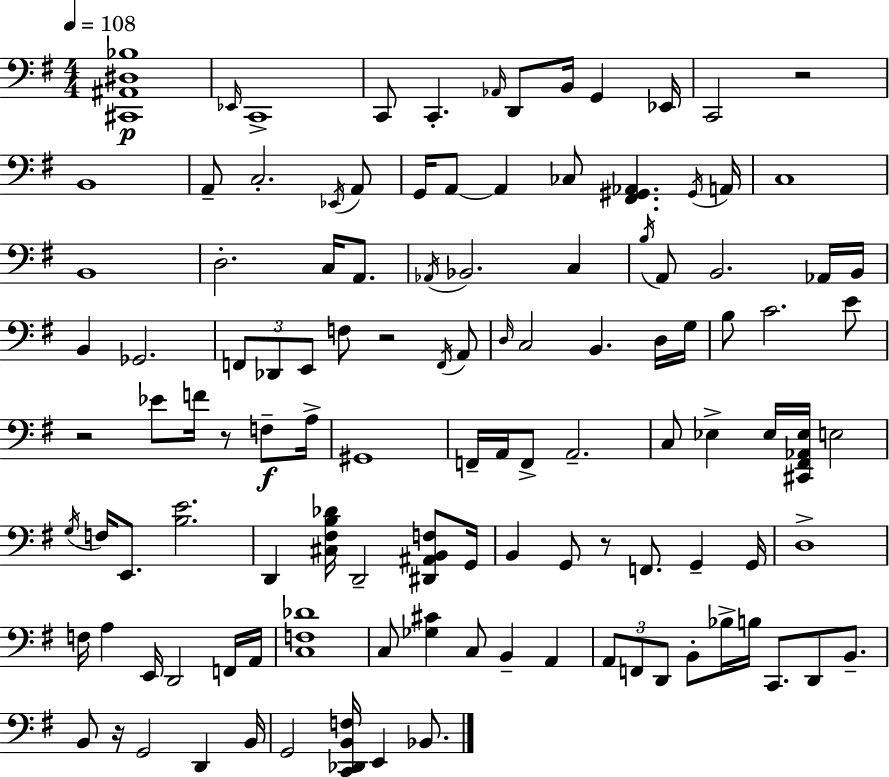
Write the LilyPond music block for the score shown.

{
  \clef bass
  \numericTimeSignature
  \time 4/4
  \key e \minor
  \tempo 4 = 108
  <cis, ais, dis bes>1\p | \grace { ees,16 } c,1-> | c,8 c,4.-. \grace { aes,16 } d,8 b,16 g,4 ees,16 | c,2 r2 | \break b,1 | a,8-- c2.-. \acciaccatura { ees,16 } a,8 | g,16 a,8~ a,4 ces8 <fis, gis, aes,>4. \acciaccatura { gis,16 } a,16 | c1 | \break b,1 | d2.-. c16 a,8. | \acciaccatura { aes,16 } bes,2. c4 | \acciaccatura { b16 } a,8 b,2. aes,16 b,16 | \break b,4 ges,2. | \tuplet 3/2 { f,8 des,8 e,8 } f8 r2 \acciaccatura { f,16 } a,8 | \grace { d16 } c2 b,4. d16 g16 | b8 c'2. e'8 | \break r2 ees'8 f'16 r8 f8--\f a16-> | gis,1 | f,16-- a,16 f,8-> a,2.-- | c8 ees4-> ees16 <cis, fis, aes, ees>16 e2 | \break \acciaccatura { g16 } f16 e,8. <b e'>2. | d,4 <cis fis b des'>16 d,2-- <dis, ais, b, f>8 g,16 | b,4 g,8 r8 f,8. g,4-- g,16 | d1-> | \break f16 a4 e,16 d,2 f,16 a,16 | <c f des'>1 | c8 <ges cis'>4 c8 b,4-- a,4 | \tuplet 3/2 { a,8 f,8 d,8 } b,8-. bes16-> b16 c,8. d,8 b,8.-- | \break b,8 r16 g,2 d,4 b,16 | g,2 <c, des, b, f>16 e,4 bes,8. | \bar "|."
}